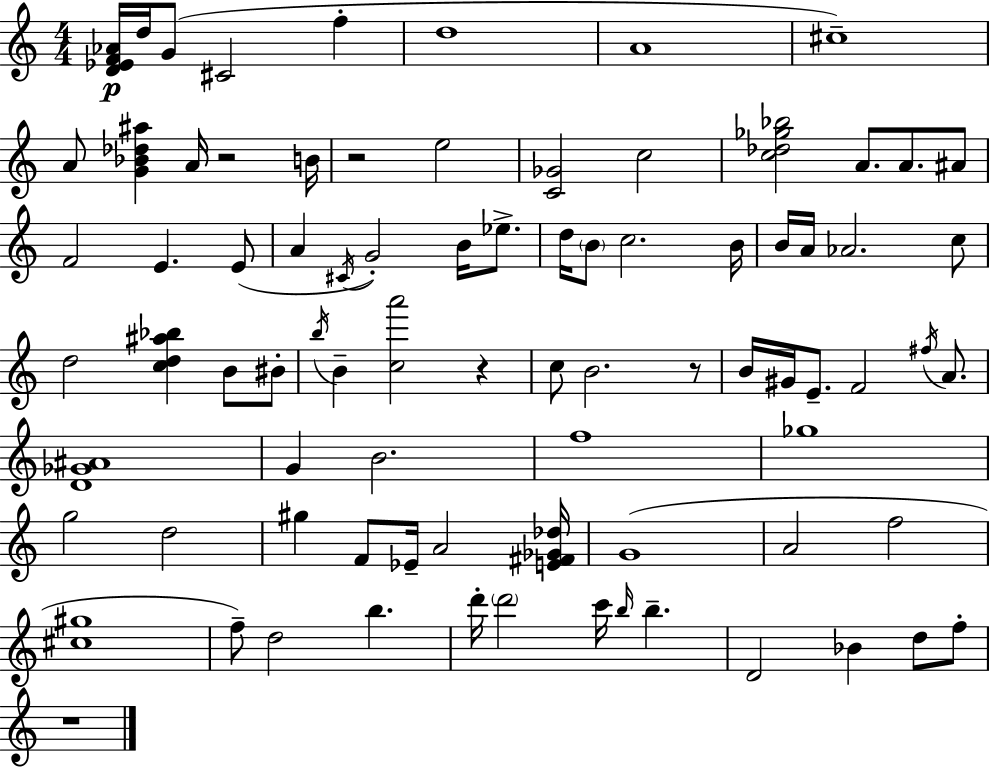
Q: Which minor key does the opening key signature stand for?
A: A minor